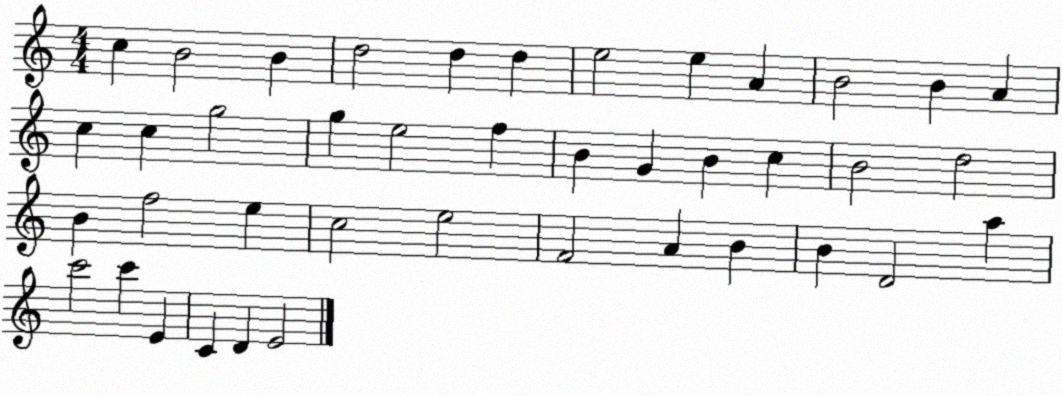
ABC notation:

X:1
T:
M:4/4
L:1/8
K:C
c2 B4 B2 | d4 d2 d2 | e4 e2 A2 | B4 B2 A2 |
c2 c2 g4 | g2 e4 f2 | B2 G2 B2 c2 | B4 d4 |
B2 f4 e2 | c4 e4 | F4 A2 B2 | B2 D4 a2 |
c'4 c'2 E2 | C2 D2 E4 |]